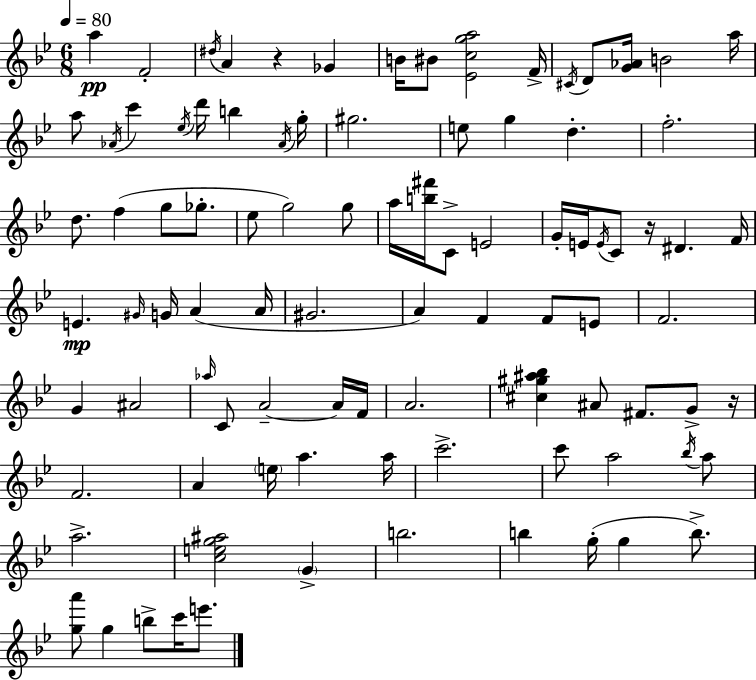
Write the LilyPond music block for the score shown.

{
  \clef treble
  \numericTimeSignature
  \time 6/8
  \key g \minor
  \tempo 4 = 80
  a''4\pp f'2-. | \acciaccatura { dis''16 } a'4 r4 ges'4 | b'16 bis'8 <ees' c'' g'' a''>2 f'16-> | \acciaccatura { cis'16 } d'8 <g' aes'>16 b'2 a''16 | \break a''8 \acciaccatura { aes'16 } c'''4 \acciaccatura { ees''16 } d'''16 b''4 \acciaccatura { aes'16 } g''16-. | gis''2. | e''8 g''4 d''4.-. | f''2.-. | \break d''8. f''4( g''8 ges''8.-. | ees''8 g''2) g''8 | a''16 <b'' fis'''>16 c'8-> e'2 | g'16-. e'16 \acciaccatura { e'16 } c'8 r16 dis'4. f'16 | \break e'4.\mp \grace { gis'16 } g'16 a'4( a'16 | gis'2. | a'4) f'4 f'8 e'8 | f'2. | \break g'4 ais'2 | \grace { aes''16 } c'8 a'2--~ a'16 f'16 | a'2. | <cis'' gis'' ais'' bes''>4 ais'8 fis'8. g'8-> r16 | \break f'2. | a'4 \parenthesize e''16 a''4. a''16 | c'''2.-> | c'''8 a''2 \acciaccatura { bes''16 } a''8 | \break a''2.-> | <c'' e'' g'' ais''>2 \parenthesize g'4-> | b''2. | b''4 g''16-.( g''4 b''8.->) | \break <g'' a'''>8 g''4 b''8-> c'''16 e'''8. | \bar "|."
}